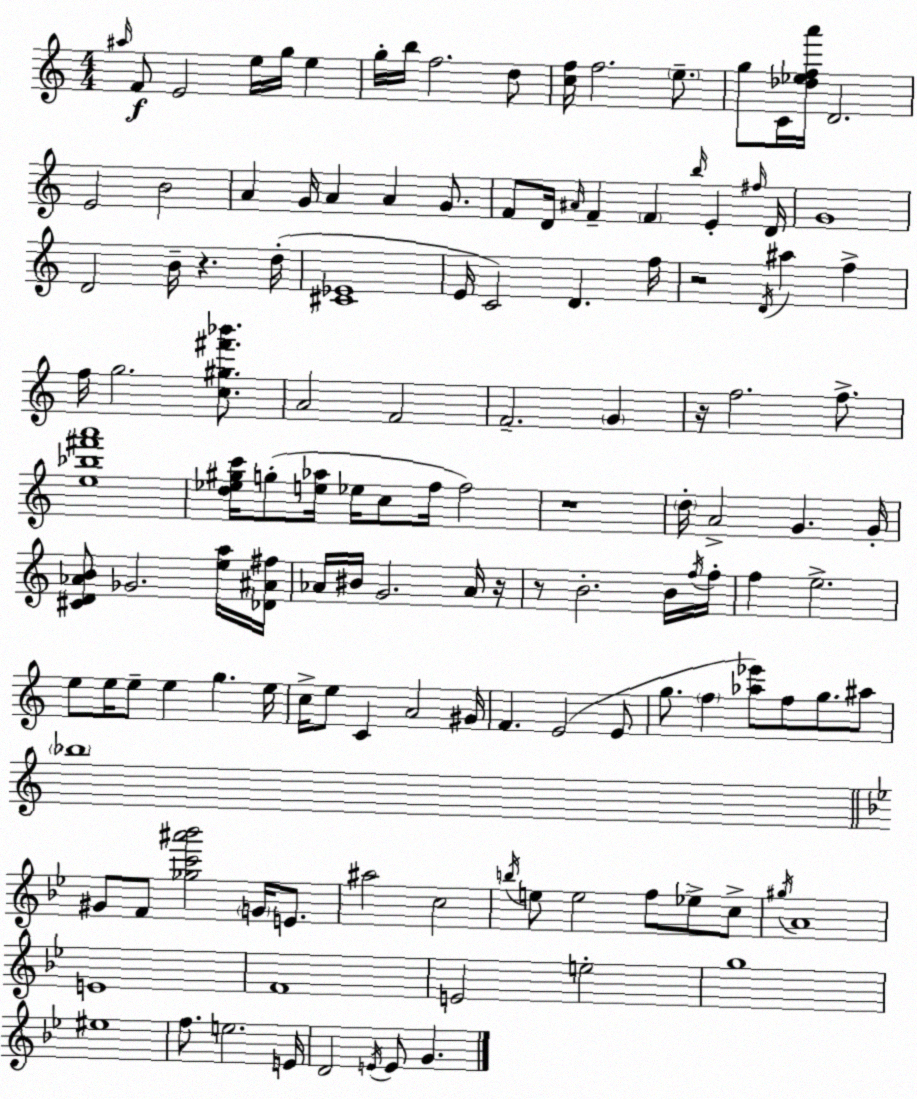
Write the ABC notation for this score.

X:1
T:
M:4/4
L:1/8
K:Am
{^a/2} !f!F E4 e/2 g/2 e2 | .g/2 b/2 f6 d | [cf]/2 f6 !tenuto!e3/2 | g C/2 [_d_efa']/2 =D6 |
E4 B4 | A2 G/2 A2 A2 G3/2 | F D/2 {^A/2} !tenuto!F2 F2 {b/2} .E2 {^f/2} D/2 | G8 |
D4 !tenuto!B/2 z3 (.d/2 | [^C_E]8 | E/2 C4) D3 f/2 | z4 {/D/2} ^a2 !accent!f2 |
f/2 g6 [c^g^f'_b']3/2 | A4 F4 | !tenuto!F6 G2 | z/2 f6 !accent!f3/2 |
[e_b^f'a']8 | [d_e^gc']/2 (.=g [=e_a]/2 _e/2 c f/2 f4) | z8 | .d/2 !accent!A4 G3 .G/2 |
[^CD_AB] _G6 [e=a]/2 [_D^A^f]/2 | _A/2 ^B/2 G6 _A/2 z/2 | z .B6 B/2 {/f/2} .f/2 | f2 !accent!e6 |
e e/2 !tenuto!e e2 g3 e/2 | !accent!c/2 e C2 A4 ^G/2 | F3 (E4 E | g3/2 f2 [_a_e']) f g3/2 ^a |
_b8 ||
K:Bb
^G F [_gc'^a'b']4 =G/2 =E3/2 | ^a4 c4 | {/=b/2} =e =e4 f !accent!_e !accent!c | {/^g/2} A8 |
=E8 | F8 | =E4 .=e4 | g8 |
^e8 | f3/2 =e6 =E/2 | D4 {/=E/2} =E G3 |]